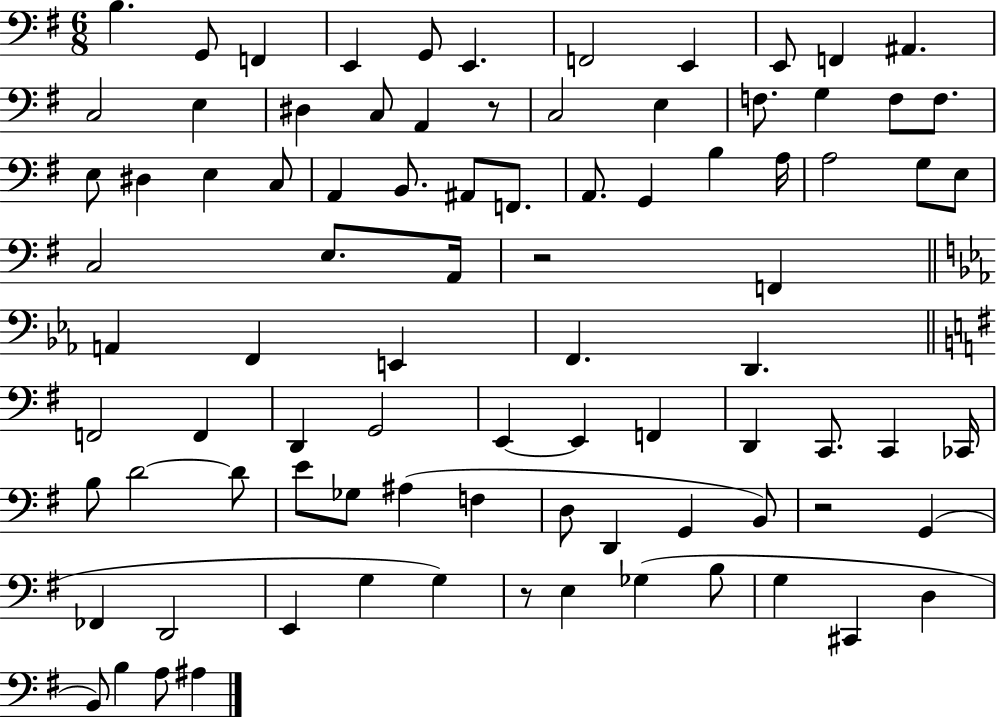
X:1
T:
M:6/8
L:1/8
K:G clef=bass
B,3 G,, =F,,2 | E,,2 G,, E,,3 | =F,,4 E,,2 | E,, =F,,2 ^A,,3 |
C,4 E,2 | ^D,2 C, A,,2 z | C,4 E,2 | =F,3/2 G,2 =F, =F,3/2 |
E, ^D,2 E,2 C, | A,,2 B,,3/2 ^A,, =F,,3/2 | A,,3/2 G,,2 B,2 A,/2 | A,4 G, E, |
C,4 E,3/2 A,,/2 | z4 =F,,2 ||
K:Eb clef=bass
=A,,2 F,,2 =E,,2 | F,,3 D,,3 ||
K:G clef=bass
=F,,4 =F,,2 | D,,2 G,,4 | E,,2- E,,2 =F,,2 | D,,2 C,,3/2 C,,2 _C,,/2 |
B, D4- D | E _G, (^A,2 =F,2 | D, D,,2 G,,2 B,,) | z4 (G,,2 |
_F,,2 D,,4 | E,,2 G,2 G,2) | z E,2 (_G,2 B, | G,2 ^C,,2 D,2 |
B,,) B,2 A, ^A,2 |]